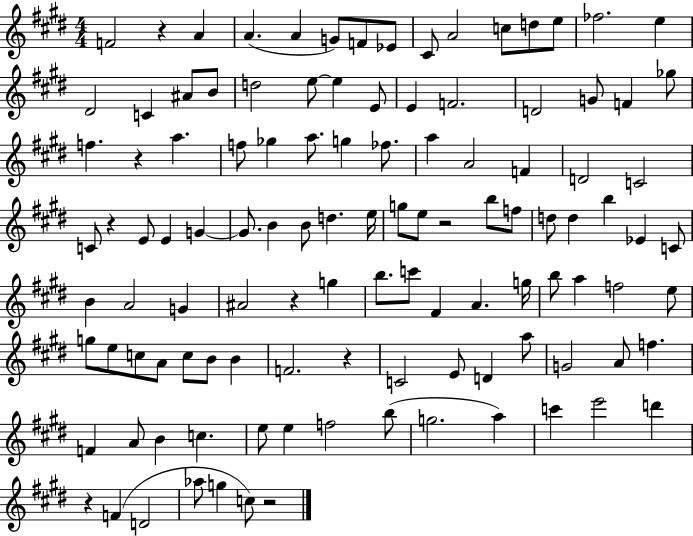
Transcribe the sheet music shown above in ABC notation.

X:1
T:
M:4/4
L:1/8
K:E
=F4 z2 A2 | (A3 A2 =G) =F _E | C A4 =c =d e | _f6 e2 |
D4 =C2 ^A B | =d4 e- e2 E | E2 =F6 | =D4 =G =F2 _g |
=f3 z2 a3 | =f _g2 a3/2 =g2 _f3/2 | a2 A4 =F2 | =D4 =C4 |
=C z2 E E2 =G2- | =G3/2 B2 B =d3 e/2 | =g e z4 b =f | =d =d2 b2 _E2 =C |
B2 A4 =G2 | ^A4 z2 =g2 | b3/2 =c' F2 A3 =g/2 | b a2 =f4 e |
=g e =c A =c B B2 | =F6 z2 | =C4 E =D2 a | =G4 A =f3 |
=F2 A B2 =c3 | e e2 =f4 (b | =g6 a2) | =c'2 e'4 =d'2 |
z2 (=F2 =D4 | _a =g2 =c) z4 |]